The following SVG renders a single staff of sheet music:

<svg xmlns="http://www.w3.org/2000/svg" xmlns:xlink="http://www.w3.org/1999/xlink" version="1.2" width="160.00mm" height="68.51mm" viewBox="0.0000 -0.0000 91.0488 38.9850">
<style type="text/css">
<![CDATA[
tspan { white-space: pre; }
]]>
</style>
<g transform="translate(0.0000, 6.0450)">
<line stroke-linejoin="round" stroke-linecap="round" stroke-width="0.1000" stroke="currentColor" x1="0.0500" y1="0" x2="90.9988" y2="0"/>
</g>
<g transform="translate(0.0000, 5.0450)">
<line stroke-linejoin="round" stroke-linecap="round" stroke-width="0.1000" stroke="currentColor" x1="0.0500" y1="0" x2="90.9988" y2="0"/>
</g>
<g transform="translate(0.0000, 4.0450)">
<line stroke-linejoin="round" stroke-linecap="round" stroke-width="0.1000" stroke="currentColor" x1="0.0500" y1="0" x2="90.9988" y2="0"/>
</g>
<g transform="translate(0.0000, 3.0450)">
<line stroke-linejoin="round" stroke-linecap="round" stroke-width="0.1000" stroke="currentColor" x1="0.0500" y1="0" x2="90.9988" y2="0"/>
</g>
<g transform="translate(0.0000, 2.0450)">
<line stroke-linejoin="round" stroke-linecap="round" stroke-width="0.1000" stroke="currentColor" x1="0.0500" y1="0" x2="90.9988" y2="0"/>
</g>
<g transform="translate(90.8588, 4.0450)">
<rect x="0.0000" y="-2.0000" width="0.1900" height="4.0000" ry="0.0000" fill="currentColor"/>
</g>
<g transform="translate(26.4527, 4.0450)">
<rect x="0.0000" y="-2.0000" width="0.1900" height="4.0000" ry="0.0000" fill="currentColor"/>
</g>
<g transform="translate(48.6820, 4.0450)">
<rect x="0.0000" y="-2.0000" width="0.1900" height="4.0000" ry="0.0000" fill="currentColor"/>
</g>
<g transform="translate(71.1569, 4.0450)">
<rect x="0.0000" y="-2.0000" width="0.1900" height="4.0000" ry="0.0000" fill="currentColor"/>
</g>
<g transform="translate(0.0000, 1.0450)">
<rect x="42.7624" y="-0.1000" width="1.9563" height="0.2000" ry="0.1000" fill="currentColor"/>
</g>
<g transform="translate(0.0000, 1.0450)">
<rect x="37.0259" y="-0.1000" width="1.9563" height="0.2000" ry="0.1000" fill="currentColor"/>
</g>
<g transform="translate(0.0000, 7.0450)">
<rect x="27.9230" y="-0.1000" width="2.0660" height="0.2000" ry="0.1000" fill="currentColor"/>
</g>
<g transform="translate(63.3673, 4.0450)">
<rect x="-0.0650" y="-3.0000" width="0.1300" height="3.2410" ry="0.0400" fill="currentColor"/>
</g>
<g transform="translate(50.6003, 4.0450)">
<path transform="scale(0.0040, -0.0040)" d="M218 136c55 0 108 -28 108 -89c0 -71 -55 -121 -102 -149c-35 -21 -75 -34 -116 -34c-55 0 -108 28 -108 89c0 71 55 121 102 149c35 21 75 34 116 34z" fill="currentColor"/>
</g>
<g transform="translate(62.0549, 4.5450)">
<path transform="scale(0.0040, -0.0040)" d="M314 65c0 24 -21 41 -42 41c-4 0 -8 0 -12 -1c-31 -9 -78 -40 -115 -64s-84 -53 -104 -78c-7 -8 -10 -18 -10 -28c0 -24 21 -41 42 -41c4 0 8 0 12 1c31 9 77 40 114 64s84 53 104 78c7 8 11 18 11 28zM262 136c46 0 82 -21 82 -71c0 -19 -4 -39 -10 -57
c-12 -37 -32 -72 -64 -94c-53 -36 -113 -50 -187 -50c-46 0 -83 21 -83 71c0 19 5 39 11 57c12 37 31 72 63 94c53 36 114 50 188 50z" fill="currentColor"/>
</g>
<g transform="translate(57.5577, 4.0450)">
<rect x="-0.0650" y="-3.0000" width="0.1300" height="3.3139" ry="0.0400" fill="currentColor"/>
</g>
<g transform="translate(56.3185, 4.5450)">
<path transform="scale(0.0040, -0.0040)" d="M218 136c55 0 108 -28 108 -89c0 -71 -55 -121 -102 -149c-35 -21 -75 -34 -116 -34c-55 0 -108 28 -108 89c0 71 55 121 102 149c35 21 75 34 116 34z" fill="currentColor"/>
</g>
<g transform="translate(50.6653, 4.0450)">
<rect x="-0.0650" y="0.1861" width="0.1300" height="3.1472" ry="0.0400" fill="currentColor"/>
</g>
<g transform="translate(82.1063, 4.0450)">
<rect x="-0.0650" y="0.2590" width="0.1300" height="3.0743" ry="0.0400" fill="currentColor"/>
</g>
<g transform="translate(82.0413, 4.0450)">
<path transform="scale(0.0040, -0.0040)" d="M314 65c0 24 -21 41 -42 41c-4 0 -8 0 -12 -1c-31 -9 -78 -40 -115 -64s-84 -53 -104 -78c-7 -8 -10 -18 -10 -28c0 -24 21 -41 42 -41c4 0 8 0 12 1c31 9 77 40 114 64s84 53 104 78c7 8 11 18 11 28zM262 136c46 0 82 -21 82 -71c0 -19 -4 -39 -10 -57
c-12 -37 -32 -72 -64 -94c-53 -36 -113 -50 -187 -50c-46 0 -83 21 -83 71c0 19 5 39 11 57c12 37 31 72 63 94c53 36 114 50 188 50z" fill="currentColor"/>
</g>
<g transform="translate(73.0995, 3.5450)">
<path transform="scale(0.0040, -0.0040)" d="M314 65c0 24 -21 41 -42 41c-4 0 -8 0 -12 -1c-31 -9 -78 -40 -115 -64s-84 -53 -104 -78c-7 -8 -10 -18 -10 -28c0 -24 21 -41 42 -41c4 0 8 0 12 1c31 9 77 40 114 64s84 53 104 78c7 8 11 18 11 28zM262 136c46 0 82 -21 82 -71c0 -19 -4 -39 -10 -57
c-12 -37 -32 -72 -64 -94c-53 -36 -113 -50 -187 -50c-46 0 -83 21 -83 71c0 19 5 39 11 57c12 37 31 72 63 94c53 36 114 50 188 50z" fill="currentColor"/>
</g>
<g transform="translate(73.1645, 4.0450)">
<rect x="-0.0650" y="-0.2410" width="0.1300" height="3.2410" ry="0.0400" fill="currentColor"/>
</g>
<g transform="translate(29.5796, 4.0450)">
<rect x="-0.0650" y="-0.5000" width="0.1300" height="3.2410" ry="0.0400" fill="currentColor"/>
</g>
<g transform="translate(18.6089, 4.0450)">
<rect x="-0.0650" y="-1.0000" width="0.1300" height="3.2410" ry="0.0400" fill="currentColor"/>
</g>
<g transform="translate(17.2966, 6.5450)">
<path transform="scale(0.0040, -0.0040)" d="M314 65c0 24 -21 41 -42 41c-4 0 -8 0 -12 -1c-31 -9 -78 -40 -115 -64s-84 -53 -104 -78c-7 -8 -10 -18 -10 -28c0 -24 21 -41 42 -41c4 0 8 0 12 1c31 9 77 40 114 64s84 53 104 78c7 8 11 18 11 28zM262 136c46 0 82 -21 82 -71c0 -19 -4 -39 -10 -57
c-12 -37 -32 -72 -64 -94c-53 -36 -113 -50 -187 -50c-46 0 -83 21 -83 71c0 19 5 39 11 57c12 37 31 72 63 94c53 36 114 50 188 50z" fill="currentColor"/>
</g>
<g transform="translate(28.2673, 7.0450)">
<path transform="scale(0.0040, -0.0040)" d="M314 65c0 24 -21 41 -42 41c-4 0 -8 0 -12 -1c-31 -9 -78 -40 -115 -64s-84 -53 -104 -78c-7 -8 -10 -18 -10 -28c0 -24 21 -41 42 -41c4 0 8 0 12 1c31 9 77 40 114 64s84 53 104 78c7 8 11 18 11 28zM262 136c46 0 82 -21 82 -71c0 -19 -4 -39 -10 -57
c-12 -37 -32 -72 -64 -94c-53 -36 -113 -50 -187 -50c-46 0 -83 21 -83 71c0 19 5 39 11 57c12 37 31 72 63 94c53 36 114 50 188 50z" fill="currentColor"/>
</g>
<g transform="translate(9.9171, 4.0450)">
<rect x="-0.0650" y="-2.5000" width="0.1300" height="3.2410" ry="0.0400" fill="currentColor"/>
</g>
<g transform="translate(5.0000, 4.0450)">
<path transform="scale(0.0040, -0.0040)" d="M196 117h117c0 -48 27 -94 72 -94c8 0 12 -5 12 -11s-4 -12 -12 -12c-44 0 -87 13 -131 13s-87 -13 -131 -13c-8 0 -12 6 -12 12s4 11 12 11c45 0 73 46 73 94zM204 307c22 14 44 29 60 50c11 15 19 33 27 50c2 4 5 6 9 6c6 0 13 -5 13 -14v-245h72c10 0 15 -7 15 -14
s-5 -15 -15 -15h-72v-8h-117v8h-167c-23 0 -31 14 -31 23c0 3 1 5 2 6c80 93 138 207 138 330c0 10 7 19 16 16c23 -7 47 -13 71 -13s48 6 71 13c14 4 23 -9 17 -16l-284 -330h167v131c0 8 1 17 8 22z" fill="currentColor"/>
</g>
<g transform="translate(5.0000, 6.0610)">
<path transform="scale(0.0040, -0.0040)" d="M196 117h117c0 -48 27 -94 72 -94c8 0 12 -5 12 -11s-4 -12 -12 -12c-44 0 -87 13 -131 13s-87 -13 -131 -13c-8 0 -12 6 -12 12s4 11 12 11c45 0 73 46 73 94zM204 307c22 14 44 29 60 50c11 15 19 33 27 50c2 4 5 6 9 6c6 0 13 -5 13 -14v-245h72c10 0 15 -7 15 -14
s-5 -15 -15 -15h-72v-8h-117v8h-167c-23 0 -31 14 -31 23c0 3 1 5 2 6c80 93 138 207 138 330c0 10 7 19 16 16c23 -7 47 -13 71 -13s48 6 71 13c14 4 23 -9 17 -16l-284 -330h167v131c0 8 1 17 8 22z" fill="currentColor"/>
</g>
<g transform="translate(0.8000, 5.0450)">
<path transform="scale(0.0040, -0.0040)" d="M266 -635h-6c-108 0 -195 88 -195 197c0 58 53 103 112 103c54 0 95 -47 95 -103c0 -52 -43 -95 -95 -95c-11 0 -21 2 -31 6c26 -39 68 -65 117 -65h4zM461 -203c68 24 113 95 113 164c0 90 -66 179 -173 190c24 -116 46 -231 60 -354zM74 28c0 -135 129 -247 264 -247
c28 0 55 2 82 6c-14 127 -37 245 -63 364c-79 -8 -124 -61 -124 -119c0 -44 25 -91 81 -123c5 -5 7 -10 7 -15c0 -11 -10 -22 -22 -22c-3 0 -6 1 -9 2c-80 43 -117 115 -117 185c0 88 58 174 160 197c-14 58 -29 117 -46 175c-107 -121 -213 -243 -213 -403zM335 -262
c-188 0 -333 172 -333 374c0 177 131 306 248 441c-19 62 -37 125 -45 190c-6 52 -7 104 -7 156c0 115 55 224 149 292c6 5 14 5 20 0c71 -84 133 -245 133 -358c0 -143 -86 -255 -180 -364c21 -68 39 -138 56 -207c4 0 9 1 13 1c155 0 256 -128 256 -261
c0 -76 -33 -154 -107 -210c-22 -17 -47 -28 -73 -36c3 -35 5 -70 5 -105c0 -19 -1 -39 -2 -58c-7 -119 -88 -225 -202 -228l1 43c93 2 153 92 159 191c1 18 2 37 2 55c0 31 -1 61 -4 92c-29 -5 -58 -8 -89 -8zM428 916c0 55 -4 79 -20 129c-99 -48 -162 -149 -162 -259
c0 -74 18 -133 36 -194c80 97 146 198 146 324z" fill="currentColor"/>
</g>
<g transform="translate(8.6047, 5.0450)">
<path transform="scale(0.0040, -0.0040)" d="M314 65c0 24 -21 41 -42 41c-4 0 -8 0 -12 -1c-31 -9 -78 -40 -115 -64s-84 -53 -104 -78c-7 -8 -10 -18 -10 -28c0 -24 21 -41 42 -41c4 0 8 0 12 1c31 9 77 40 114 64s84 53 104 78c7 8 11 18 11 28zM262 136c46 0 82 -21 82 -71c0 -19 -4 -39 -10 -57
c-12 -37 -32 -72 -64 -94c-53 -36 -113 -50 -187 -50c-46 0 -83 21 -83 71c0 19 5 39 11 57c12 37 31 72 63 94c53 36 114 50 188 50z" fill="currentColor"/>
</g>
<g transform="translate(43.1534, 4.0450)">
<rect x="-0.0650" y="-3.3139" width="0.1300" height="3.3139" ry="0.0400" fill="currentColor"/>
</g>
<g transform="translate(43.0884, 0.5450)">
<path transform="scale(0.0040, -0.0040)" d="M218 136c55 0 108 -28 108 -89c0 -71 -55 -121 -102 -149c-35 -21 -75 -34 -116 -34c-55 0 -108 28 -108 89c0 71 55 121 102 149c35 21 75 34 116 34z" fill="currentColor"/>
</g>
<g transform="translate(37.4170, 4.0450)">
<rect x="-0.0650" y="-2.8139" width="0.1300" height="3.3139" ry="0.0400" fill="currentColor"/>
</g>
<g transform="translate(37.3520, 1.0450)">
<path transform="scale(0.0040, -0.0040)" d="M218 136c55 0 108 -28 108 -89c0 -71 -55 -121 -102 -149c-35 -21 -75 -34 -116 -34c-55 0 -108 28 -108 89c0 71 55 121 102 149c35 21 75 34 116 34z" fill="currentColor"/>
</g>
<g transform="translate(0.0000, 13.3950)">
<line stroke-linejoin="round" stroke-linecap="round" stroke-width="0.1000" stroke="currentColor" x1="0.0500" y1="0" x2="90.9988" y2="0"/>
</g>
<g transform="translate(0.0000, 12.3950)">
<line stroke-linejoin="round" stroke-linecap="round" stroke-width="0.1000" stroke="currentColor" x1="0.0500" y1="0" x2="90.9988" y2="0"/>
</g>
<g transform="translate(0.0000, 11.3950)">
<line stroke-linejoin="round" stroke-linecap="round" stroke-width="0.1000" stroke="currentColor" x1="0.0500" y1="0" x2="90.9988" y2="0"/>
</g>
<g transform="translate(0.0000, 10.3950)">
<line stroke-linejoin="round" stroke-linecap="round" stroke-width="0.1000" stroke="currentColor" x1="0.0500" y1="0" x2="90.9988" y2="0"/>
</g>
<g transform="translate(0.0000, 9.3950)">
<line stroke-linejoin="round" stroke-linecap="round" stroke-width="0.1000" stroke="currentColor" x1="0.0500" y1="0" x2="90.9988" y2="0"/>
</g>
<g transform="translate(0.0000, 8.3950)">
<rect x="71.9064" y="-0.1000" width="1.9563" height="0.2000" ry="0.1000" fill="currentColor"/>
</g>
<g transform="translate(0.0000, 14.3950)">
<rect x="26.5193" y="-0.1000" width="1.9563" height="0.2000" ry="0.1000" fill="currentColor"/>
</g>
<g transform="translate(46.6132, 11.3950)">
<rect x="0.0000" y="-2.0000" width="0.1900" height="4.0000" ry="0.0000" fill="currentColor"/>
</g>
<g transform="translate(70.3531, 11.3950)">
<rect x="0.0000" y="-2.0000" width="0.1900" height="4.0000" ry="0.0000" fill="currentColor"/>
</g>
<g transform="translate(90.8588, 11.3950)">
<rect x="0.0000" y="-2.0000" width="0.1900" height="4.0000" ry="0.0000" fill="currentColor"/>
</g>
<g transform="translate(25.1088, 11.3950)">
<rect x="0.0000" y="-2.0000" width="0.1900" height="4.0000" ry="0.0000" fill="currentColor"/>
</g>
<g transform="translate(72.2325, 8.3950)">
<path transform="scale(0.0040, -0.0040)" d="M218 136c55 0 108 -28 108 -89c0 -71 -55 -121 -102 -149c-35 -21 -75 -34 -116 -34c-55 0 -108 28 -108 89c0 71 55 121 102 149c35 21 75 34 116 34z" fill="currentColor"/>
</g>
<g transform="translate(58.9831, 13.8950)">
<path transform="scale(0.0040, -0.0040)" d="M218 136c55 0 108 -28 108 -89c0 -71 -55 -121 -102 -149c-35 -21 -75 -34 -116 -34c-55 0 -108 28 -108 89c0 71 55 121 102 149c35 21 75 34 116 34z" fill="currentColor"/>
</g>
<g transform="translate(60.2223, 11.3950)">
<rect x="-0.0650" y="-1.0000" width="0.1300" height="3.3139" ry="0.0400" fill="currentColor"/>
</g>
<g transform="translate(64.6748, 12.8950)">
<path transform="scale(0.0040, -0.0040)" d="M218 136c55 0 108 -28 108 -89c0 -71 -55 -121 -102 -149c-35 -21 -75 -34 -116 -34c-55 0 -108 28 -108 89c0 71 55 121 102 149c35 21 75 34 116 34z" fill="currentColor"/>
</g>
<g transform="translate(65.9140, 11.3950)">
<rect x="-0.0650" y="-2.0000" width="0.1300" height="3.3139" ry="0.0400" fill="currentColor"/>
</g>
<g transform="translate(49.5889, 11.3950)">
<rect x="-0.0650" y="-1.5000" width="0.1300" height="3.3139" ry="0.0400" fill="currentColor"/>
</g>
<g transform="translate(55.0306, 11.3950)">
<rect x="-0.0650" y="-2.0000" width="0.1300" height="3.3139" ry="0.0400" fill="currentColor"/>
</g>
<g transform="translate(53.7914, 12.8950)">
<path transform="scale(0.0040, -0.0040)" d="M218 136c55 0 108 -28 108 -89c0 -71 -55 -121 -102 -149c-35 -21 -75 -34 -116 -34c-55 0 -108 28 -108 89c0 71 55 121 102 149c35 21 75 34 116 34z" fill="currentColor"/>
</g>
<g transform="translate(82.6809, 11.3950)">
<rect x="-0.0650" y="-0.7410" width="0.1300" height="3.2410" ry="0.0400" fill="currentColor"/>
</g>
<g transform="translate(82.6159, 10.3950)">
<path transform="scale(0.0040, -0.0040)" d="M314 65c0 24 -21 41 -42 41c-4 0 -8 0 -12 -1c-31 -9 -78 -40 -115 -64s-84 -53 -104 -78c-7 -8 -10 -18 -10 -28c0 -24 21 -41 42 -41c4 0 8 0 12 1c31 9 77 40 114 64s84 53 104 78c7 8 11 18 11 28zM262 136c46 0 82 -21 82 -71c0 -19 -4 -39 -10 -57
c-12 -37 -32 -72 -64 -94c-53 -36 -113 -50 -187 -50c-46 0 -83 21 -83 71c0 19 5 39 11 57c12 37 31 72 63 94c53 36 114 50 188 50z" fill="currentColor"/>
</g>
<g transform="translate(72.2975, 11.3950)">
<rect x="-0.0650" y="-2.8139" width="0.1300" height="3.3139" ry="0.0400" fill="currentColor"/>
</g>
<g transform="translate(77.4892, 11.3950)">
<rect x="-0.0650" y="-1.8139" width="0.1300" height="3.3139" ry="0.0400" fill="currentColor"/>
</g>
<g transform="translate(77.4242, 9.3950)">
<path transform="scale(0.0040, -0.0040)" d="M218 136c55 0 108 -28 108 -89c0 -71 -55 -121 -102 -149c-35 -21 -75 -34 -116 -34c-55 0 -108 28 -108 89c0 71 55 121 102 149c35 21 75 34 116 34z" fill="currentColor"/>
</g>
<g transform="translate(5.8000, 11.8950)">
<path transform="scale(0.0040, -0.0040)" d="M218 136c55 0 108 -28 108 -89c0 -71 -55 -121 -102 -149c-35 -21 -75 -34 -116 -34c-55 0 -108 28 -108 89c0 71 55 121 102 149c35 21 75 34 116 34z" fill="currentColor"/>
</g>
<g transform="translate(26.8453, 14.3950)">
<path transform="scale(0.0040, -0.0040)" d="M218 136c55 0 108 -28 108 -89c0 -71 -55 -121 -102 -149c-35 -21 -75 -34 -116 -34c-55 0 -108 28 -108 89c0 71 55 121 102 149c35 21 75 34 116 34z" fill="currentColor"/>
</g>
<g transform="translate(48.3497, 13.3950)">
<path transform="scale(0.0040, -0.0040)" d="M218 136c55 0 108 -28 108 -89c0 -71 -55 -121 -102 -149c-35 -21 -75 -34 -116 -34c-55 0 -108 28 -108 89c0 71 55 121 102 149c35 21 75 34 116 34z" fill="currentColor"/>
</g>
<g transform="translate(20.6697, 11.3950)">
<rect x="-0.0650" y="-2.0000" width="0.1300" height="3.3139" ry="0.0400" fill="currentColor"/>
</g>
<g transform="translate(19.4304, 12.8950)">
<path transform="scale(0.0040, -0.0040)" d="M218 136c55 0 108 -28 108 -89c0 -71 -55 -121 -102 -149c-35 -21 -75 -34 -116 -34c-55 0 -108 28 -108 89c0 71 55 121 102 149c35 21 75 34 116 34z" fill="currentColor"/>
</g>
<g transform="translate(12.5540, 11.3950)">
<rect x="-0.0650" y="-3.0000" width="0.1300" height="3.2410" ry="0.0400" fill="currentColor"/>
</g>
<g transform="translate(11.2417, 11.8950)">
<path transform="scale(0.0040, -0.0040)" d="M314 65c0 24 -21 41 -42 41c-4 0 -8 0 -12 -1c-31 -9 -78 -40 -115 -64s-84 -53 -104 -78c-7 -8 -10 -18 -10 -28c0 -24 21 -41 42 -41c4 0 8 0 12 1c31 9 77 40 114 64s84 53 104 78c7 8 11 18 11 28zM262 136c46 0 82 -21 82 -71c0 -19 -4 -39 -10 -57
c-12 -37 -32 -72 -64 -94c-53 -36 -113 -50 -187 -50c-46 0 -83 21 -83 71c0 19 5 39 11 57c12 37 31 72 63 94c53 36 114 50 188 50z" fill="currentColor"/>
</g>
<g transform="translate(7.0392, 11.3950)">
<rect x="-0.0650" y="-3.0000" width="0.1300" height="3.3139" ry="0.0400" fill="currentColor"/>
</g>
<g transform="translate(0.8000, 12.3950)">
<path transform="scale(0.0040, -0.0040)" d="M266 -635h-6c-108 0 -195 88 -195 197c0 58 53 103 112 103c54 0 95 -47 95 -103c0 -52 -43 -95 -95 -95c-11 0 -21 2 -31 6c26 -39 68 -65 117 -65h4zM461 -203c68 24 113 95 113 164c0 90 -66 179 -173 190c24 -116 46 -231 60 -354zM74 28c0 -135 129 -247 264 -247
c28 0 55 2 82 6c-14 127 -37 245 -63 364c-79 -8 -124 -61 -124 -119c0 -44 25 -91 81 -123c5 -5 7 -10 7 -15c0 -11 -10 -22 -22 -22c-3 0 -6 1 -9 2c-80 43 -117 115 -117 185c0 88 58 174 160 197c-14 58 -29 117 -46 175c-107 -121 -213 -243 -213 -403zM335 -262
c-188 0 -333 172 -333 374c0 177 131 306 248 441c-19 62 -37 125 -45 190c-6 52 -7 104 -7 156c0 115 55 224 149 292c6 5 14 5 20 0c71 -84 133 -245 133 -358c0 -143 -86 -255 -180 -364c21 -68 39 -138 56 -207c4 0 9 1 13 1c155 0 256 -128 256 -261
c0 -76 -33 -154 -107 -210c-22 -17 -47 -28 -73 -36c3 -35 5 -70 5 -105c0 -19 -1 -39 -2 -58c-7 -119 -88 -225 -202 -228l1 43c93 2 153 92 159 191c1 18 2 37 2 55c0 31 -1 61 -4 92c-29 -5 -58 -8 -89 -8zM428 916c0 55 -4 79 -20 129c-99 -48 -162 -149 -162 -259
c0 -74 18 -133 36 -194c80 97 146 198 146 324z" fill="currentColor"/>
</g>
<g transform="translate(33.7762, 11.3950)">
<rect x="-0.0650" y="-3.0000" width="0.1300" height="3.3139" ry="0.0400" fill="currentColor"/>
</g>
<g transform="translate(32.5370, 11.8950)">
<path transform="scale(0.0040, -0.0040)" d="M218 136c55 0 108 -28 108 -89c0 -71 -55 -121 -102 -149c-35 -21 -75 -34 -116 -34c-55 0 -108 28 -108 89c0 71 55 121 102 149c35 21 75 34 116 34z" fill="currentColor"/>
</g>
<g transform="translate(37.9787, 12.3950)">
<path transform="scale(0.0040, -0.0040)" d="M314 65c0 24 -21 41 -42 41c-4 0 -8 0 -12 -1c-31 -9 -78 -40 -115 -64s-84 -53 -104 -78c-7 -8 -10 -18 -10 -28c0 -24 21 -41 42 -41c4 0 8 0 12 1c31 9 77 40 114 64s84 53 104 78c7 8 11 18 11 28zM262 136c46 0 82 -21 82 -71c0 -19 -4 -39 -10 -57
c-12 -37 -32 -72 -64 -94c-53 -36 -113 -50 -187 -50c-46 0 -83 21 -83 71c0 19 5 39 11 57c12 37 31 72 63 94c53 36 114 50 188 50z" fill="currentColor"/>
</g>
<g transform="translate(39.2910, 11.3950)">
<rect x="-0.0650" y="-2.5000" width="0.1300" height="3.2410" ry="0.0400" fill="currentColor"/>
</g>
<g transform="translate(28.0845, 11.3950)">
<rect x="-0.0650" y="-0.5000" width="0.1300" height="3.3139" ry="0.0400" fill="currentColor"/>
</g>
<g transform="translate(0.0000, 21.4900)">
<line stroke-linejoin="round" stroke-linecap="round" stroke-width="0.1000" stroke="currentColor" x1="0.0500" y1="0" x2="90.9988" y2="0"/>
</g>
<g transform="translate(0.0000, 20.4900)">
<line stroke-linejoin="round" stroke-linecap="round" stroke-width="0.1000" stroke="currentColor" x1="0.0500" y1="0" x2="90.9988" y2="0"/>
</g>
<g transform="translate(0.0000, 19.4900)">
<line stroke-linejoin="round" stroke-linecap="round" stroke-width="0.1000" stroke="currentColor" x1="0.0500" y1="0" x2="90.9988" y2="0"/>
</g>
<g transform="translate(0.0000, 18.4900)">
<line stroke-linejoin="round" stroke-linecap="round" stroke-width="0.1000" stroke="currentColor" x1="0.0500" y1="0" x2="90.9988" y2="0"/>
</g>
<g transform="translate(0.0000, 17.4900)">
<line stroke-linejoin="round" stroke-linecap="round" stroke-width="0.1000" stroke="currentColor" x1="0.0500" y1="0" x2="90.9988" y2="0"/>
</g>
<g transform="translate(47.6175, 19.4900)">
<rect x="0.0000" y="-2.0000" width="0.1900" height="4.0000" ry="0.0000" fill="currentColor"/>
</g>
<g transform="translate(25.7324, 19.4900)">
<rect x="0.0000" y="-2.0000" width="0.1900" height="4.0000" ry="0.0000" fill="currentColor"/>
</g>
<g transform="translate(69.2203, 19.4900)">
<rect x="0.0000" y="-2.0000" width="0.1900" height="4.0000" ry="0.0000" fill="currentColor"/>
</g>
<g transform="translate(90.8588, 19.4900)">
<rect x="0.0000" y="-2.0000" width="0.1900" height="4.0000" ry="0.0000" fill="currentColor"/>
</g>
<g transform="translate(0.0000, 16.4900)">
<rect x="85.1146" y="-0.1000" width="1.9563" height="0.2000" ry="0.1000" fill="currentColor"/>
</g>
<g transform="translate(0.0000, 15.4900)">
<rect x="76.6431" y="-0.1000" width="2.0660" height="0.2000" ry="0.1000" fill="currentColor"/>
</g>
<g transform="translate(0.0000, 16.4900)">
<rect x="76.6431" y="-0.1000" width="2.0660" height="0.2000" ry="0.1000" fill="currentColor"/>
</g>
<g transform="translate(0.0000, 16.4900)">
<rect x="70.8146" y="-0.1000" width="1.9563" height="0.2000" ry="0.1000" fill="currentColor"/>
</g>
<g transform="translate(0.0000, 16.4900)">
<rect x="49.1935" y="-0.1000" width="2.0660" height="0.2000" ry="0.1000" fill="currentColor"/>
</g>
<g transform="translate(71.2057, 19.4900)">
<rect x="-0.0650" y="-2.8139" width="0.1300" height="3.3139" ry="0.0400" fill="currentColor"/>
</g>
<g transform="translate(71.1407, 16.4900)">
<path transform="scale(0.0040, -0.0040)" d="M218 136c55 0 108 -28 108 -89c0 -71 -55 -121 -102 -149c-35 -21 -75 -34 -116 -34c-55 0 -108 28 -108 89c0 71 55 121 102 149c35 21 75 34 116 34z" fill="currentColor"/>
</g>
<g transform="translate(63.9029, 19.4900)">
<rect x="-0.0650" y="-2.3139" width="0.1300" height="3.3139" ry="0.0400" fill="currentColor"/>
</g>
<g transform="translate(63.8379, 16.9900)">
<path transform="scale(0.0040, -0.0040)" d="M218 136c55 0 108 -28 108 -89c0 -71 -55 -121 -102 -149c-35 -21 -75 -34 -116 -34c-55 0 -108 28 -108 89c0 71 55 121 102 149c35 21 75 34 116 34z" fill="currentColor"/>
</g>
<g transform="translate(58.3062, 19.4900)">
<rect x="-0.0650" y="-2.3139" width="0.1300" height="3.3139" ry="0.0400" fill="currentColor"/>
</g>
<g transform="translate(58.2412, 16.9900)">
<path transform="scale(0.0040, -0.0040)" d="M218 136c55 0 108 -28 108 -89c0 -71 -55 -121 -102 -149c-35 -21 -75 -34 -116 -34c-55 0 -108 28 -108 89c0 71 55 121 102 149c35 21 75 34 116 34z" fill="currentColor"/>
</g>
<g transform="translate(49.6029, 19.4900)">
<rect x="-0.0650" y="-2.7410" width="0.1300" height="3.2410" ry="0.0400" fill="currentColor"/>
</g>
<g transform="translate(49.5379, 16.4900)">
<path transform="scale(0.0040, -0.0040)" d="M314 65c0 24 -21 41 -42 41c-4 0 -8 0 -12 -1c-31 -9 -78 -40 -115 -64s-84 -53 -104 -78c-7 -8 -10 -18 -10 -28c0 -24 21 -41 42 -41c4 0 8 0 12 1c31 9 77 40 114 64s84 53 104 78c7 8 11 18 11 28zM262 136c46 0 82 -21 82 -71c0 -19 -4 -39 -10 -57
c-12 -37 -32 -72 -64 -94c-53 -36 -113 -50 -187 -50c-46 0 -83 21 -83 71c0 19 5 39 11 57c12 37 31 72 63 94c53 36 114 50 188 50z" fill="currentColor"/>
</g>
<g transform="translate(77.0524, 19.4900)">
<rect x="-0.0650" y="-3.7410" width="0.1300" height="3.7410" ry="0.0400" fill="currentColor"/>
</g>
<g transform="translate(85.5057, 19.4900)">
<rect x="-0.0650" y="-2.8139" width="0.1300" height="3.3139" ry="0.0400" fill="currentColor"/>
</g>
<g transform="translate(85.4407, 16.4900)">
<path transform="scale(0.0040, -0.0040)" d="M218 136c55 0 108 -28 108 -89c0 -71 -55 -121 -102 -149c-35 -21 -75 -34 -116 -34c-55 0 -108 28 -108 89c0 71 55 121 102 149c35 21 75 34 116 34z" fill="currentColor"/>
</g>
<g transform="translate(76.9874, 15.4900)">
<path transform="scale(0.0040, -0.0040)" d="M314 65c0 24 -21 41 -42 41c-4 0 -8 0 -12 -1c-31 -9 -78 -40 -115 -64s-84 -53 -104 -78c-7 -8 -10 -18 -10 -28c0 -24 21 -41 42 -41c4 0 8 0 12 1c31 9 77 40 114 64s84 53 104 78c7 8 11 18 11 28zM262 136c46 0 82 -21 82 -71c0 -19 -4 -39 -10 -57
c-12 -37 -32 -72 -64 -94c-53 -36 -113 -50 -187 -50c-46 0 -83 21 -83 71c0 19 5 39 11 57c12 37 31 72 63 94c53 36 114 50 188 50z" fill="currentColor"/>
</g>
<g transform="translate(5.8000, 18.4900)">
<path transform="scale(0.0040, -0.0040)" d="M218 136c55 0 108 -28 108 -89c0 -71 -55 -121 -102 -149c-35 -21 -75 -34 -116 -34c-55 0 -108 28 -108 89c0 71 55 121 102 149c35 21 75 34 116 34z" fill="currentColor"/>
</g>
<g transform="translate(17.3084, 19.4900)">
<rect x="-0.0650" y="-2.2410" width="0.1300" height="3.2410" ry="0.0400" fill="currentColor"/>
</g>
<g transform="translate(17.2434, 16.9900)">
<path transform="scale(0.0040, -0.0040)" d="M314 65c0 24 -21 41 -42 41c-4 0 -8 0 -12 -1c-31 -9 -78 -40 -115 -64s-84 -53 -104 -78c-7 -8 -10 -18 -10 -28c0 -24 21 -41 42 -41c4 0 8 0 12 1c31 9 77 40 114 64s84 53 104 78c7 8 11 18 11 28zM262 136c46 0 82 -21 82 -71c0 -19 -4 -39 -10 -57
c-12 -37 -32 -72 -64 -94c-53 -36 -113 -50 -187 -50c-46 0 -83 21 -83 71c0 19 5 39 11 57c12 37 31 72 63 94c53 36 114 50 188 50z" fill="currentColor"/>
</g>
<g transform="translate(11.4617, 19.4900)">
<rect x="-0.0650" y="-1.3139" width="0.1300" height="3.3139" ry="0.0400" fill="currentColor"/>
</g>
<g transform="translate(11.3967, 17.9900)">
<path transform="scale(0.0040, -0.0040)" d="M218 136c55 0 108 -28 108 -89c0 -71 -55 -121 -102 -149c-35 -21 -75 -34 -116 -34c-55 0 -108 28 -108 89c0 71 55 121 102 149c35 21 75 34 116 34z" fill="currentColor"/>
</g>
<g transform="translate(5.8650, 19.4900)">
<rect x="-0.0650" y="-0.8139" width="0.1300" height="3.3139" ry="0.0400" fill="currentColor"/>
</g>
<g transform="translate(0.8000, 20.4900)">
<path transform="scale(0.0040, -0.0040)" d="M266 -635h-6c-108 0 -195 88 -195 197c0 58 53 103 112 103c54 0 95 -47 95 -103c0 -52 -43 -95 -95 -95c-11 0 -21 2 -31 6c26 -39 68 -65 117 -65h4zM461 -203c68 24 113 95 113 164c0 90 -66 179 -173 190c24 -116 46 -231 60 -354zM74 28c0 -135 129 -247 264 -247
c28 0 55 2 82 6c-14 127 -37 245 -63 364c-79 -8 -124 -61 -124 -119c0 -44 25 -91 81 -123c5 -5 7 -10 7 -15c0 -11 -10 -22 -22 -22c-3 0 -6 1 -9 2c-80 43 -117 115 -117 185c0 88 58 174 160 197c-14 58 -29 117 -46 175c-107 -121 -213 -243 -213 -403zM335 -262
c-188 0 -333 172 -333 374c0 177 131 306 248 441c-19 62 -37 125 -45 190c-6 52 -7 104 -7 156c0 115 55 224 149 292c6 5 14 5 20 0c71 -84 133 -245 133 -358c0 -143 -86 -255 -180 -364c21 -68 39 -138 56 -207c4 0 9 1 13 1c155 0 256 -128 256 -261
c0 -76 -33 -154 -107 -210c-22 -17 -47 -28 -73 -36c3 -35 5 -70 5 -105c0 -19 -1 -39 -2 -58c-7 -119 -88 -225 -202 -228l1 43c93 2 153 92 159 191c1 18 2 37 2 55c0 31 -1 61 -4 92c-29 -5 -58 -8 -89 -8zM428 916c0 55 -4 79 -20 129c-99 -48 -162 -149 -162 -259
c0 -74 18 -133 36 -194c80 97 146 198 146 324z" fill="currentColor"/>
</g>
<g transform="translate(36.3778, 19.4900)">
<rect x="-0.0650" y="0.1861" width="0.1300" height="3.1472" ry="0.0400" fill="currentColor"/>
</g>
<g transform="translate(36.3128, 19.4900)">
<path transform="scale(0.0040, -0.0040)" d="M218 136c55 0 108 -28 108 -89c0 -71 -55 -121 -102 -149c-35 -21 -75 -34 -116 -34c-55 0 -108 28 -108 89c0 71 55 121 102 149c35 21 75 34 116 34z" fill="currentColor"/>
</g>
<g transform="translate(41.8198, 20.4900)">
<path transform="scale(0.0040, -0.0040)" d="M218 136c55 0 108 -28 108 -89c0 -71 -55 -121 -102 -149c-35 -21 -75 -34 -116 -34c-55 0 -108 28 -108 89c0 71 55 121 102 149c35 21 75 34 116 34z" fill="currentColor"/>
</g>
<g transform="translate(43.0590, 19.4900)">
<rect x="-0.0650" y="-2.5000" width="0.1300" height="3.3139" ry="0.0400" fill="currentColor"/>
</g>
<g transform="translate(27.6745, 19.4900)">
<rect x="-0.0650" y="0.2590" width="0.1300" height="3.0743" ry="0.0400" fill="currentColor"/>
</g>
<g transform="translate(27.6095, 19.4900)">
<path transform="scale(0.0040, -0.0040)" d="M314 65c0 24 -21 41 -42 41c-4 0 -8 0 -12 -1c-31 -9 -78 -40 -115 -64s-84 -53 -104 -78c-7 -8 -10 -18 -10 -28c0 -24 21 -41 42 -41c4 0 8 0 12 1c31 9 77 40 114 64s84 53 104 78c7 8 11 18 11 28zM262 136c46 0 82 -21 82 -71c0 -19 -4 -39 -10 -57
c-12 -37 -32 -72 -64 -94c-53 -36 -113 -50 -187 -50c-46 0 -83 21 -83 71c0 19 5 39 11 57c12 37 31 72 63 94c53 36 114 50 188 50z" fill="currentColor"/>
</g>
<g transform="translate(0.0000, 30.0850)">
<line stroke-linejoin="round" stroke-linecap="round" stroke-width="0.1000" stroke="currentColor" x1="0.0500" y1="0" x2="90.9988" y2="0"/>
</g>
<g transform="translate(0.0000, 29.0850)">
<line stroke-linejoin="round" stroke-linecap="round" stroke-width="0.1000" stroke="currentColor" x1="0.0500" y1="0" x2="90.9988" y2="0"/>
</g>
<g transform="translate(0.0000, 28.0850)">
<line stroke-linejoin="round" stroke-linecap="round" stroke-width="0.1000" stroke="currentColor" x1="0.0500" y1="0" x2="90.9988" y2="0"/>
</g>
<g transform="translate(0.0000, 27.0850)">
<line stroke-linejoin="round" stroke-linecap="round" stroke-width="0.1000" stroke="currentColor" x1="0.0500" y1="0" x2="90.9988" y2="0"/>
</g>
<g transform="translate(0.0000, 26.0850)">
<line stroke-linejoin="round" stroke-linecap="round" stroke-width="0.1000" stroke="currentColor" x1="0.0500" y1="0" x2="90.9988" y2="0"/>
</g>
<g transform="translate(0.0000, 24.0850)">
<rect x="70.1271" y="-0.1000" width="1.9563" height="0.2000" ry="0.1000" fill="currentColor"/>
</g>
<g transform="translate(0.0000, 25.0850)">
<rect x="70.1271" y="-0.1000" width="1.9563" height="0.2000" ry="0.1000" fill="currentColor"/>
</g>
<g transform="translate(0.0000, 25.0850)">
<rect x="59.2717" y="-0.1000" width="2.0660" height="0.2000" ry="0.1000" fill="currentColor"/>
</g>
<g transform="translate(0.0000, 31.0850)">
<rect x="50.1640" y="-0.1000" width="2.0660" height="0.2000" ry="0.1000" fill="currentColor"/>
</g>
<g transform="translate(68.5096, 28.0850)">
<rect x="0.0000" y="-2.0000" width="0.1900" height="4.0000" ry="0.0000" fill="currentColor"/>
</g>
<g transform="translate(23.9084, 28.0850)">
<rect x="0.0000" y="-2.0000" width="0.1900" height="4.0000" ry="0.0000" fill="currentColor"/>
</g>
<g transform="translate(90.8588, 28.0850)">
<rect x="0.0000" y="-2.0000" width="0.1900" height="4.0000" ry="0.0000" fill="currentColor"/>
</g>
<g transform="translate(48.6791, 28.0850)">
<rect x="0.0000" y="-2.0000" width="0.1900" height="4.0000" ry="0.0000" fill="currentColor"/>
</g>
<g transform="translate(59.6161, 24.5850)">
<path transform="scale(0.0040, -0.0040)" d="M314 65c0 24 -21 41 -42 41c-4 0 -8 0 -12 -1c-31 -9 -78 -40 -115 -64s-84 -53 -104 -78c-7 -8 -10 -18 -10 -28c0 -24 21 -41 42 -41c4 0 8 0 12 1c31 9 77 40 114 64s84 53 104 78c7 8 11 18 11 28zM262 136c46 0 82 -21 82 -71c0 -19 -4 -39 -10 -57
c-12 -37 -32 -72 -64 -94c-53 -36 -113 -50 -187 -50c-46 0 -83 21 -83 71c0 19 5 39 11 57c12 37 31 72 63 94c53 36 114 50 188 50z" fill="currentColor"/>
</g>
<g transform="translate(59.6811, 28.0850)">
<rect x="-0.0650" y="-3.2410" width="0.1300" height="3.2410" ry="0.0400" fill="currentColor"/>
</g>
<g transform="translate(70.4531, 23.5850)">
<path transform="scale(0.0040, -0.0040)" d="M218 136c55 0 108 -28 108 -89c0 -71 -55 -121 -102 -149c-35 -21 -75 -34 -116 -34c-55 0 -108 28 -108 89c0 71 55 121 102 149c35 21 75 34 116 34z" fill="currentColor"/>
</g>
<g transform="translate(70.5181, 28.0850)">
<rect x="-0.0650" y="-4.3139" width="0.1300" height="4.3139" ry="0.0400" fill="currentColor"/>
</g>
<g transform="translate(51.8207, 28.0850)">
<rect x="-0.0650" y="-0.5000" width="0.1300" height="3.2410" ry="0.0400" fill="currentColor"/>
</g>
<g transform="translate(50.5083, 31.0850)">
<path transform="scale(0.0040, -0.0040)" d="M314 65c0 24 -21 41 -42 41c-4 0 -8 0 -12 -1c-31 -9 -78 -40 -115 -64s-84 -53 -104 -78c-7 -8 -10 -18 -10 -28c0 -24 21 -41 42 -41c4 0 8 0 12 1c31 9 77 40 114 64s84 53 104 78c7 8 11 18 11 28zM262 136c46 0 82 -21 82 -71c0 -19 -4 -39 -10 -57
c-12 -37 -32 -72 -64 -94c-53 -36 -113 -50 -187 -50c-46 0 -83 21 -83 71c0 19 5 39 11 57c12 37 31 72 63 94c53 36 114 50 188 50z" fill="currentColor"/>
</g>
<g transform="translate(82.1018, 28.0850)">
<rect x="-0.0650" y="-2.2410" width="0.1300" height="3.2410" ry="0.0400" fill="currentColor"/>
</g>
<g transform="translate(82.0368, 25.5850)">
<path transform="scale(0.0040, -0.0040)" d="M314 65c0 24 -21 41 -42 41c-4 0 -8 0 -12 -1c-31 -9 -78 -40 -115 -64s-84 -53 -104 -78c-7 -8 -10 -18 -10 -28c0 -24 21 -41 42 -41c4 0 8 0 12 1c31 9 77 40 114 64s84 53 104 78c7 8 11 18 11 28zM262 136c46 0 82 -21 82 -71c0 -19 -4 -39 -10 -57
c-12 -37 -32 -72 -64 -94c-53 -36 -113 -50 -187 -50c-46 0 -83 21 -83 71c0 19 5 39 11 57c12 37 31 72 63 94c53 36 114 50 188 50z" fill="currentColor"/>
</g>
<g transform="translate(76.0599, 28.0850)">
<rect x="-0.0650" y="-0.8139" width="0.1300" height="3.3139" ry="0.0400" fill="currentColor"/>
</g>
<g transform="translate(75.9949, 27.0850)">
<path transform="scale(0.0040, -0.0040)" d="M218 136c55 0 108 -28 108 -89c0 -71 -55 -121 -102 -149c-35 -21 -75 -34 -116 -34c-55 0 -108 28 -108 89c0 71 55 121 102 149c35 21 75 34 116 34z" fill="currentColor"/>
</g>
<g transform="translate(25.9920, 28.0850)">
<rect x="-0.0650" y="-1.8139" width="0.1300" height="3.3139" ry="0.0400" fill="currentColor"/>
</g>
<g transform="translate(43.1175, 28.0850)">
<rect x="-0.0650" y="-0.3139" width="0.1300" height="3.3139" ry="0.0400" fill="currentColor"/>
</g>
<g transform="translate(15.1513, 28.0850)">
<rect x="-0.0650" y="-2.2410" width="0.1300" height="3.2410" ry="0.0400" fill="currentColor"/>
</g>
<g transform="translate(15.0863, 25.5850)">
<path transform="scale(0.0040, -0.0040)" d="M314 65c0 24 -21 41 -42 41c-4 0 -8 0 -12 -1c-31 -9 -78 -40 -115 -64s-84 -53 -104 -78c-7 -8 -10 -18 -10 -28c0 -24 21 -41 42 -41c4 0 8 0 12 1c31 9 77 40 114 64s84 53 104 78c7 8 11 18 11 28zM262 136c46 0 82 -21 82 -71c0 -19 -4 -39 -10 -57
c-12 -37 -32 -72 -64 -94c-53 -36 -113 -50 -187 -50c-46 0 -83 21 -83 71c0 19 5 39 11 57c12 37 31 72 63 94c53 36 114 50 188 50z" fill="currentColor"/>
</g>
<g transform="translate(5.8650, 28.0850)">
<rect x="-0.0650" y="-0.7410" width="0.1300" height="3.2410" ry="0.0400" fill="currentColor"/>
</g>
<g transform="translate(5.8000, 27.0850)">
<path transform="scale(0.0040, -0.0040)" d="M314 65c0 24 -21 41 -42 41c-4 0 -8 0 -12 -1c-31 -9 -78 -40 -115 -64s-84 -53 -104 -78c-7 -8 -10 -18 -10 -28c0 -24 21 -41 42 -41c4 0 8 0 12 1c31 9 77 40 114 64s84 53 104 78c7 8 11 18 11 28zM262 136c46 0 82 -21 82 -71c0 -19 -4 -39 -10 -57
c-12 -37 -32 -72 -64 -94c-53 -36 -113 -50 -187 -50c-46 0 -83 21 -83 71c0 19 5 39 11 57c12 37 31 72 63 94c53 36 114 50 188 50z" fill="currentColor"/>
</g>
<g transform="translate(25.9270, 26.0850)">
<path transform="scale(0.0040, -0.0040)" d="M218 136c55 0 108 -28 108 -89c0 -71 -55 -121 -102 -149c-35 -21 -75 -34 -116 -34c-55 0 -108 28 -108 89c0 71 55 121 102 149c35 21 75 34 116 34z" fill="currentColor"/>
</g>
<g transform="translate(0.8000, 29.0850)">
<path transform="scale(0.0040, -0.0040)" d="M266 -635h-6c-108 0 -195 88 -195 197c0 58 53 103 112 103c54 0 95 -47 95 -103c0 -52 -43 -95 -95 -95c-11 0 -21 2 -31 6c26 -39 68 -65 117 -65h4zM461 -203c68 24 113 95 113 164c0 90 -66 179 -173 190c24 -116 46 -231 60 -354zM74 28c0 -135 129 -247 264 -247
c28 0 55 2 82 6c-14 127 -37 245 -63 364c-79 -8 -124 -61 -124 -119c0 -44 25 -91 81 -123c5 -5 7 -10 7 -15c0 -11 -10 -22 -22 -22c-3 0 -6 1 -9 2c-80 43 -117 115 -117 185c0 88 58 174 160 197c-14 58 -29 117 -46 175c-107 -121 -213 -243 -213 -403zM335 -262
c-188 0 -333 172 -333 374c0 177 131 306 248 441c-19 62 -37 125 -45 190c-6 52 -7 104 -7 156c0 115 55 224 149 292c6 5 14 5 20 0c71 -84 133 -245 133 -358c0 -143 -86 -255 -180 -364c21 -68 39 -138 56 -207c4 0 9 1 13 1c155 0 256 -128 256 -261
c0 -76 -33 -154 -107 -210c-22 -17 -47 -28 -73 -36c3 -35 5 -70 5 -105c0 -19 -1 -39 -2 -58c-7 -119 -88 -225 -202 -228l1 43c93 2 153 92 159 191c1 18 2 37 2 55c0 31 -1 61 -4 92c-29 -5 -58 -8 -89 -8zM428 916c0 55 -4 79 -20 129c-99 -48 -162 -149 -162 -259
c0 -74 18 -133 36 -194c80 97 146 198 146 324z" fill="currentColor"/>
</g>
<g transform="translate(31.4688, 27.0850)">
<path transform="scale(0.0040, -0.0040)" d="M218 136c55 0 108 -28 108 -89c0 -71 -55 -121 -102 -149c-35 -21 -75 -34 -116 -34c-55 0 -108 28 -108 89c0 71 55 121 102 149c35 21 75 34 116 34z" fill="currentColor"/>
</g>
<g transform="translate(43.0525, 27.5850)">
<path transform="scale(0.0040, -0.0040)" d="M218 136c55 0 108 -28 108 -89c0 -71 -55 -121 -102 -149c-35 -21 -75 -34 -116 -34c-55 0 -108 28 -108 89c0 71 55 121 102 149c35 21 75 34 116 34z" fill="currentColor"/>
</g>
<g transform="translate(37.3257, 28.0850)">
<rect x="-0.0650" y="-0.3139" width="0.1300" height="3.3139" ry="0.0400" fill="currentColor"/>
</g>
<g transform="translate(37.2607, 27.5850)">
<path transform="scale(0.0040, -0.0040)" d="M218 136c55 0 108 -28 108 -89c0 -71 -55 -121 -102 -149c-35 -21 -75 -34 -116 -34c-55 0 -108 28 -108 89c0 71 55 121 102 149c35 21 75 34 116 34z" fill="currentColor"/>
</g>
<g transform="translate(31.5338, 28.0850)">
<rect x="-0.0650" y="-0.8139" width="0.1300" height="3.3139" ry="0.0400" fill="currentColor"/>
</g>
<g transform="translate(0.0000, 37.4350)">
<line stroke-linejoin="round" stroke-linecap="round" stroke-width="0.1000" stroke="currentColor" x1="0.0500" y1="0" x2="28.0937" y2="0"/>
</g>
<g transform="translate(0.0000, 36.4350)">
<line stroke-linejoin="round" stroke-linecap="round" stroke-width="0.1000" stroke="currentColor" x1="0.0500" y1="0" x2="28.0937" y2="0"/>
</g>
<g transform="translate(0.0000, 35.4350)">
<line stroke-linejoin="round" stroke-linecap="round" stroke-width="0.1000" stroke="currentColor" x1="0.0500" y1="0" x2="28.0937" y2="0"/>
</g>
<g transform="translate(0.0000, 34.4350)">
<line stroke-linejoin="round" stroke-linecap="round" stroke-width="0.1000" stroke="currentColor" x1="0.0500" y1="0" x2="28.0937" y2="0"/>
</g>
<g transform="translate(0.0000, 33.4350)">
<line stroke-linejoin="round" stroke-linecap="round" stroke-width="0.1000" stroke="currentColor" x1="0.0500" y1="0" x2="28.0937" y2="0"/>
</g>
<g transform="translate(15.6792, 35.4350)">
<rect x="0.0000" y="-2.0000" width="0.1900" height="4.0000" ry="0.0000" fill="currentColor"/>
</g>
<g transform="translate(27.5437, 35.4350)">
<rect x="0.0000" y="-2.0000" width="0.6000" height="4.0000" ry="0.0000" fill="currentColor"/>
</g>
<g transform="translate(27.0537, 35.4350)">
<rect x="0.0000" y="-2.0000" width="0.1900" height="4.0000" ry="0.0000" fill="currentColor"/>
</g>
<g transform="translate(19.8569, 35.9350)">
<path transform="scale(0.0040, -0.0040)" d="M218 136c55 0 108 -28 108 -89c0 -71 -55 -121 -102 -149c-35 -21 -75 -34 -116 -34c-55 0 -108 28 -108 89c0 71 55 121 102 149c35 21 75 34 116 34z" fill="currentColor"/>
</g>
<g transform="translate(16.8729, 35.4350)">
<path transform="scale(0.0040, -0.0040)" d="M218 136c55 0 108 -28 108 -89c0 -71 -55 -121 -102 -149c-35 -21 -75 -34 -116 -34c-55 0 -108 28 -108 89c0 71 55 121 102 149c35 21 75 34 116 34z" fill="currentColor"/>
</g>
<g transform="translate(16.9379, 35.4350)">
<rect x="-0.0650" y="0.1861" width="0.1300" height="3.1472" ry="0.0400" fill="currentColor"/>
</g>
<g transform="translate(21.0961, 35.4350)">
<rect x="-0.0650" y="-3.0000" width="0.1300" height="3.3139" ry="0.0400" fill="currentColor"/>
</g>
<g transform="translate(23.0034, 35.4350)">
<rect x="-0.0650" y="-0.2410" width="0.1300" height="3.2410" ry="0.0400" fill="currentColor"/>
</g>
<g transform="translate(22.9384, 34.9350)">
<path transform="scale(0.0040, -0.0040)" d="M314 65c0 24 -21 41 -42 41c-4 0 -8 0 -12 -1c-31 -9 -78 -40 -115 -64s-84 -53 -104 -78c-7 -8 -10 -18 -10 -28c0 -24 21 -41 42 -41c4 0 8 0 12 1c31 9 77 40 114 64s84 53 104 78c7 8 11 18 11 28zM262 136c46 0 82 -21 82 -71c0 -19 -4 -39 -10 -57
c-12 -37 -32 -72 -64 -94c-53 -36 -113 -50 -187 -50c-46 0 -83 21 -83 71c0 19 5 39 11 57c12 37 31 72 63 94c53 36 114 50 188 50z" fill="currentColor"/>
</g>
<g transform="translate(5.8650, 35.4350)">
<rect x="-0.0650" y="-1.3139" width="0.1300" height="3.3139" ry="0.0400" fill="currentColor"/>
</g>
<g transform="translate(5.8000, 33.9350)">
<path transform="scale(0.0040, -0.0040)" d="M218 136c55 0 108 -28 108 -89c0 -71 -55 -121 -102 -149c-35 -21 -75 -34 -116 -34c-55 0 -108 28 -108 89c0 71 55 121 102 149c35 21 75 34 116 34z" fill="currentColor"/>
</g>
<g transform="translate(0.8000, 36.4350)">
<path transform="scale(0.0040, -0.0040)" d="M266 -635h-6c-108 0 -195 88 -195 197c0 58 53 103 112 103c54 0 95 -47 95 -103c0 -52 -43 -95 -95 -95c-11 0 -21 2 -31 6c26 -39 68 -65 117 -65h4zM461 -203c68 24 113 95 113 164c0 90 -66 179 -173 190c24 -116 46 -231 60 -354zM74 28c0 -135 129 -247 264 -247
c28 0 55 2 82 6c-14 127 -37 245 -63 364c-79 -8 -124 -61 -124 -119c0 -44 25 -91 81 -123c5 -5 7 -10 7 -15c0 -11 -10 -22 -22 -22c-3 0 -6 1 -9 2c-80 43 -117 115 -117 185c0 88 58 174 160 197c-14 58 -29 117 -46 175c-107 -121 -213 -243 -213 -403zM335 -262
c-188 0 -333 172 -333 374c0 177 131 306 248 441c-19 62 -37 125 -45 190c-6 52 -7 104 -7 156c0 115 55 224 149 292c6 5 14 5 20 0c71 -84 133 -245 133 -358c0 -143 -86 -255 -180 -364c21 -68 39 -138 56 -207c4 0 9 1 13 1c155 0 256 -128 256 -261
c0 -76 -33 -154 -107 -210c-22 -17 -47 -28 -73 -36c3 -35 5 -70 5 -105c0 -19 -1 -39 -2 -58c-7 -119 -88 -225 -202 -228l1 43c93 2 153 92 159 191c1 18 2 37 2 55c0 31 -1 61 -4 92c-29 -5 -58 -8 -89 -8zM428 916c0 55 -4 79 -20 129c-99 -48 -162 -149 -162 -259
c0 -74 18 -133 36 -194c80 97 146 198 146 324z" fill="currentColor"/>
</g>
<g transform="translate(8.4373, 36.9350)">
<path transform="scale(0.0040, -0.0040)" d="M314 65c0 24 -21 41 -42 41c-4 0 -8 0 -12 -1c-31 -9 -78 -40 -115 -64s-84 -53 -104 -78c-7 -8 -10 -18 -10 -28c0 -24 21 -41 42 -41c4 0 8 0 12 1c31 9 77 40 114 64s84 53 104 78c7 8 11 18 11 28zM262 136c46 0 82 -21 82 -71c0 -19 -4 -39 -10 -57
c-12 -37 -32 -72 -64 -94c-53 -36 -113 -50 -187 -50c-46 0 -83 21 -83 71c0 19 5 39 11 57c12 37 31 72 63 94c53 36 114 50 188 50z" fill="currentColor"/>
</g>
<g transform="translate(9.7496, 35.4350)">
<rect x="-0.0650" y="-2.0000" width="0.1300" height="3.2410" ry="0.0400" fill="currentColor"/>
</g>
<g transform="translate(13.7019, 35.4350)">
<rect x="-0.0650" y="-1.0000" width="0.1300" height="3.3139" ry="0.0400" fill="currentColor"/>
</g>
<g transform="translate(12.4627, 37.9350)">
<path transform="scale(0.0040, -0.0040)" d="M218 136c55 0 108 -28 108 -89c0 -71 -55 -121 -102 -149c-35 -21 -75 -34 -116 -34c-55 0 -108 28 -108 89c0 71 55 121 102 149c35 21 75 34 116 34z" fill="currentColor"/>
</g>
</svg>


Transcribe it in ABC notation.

X:1
T:
M:4/4
L:1/8
K:C
G4 D4 | C4 a2 b2 | B2 A2 A4 | c4 B4 |
A2 A4 F2 | C2 A2 G4 | E2 F2 D2 F2 | a2 f2 d4 |
d2 e2 g4 | B4 B2 G2 | a4 g2 g2 | a2 c'4 a2 |
d4 g4 | f2 d2 c2 c2 | C4 b4 | d'2 d2 g4 |
e2 F4 D2 | B2 A2 c4 |]